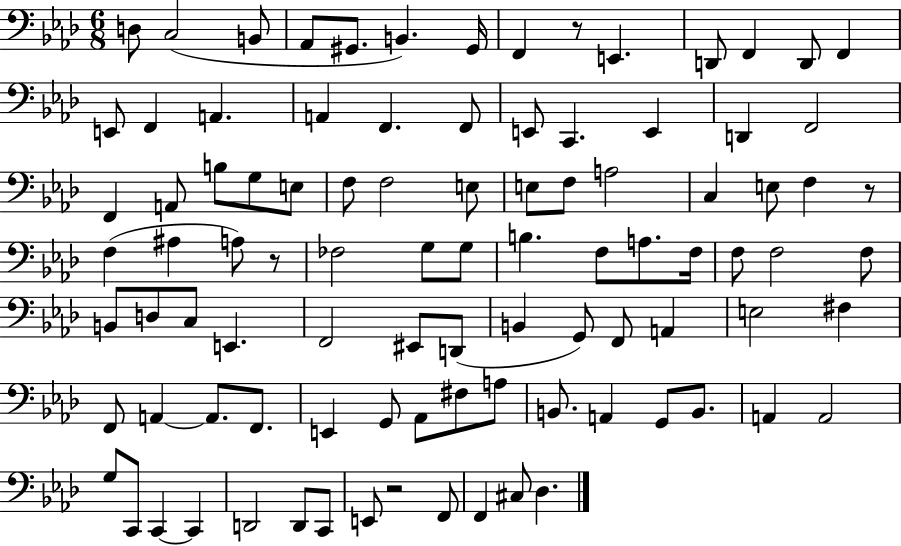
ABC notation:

X:1
T:
M:6/8
L:1/8
K:Ab clef=bass
=D, (C,4 =B,, | A,, ^G,,3/2 =B,,3) ^G,,/2 | F,,2 z =E,,3 | =D,, F,,2 =D,, F,,2 |
=E,, F,,2 =A,,3 | =A,,2 F,,3 F,, | =E,, C,,3 =E,,2 | =D,,2 F,,4 |
F,,2 =A,, =B, G, =E, | F, F,4 =E, | =E, F, =A,4 | C,2 =E, F,2 z |
(F,2 ^A,2 =A,) z | _F,4 G, G, | =B,3 F, =A,3/2 F,/2 | F, F,4 F, |
=B,, =D, C, =E,,3 | F,,4 ^E,, (=D,, | =B,,2 G,,) F,, =A,,2 | =E,4 ^F,2 |
F,, =A,,2- =A,,3/2 F,,3/2 | =E,,2 G,, A,, ^F, =A, | =B,,3/2 =A,,2 G,, =B,,3/2 | =A,,2 =A,,4 |
G, C,, C,,2- C,,2 | =D,,4 =D,, C,, | =E,, z4 F,, | F,,2 ^C, D,3 |]